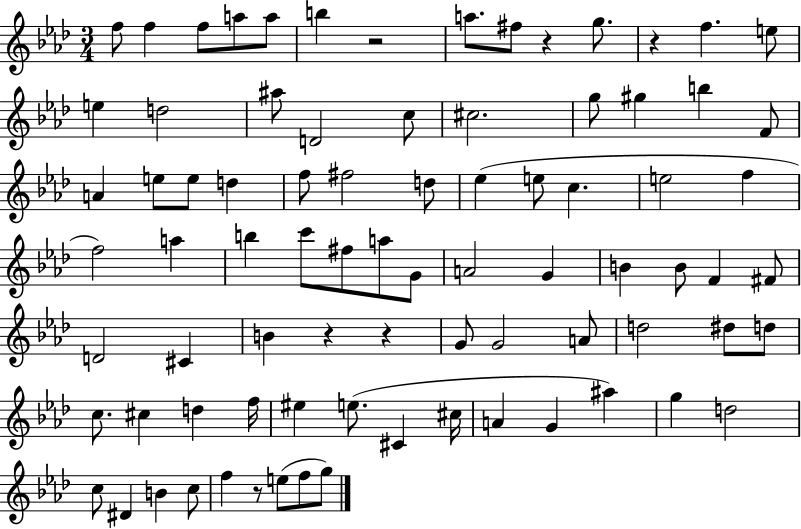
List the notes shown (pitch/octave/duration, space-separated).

F5/e F5/q F5/e A5/e A5/e B5/q R/h A5/e. F#5/e R/q G5/e. R/q F5/q. E5/e E5/q D5/h A#5/e D4/h C5/e C#5/h. G5/e G#5/q B5/q F4/e A4/q E5/e E5/e D5/q F5/e F#5/h D5/e Eb5/q E5/e C5/q. E5/h F5/q F5/h A5/q B5/q C6/e F#5/e A5/e G4/e A4/h G4/q B4/q B4/e F4/q F#4/e D4/h C#4/q B4/q R/q R/q G4/e G4/h A4/e D5/h D#5/e D5/e C5/e. C#5/q D5/q F5/s E#5/q E5/e. C#4/q C#5/s A4/q G4/q A#5/q G5/q D5/h C5/e D#4/q B4/q C5/e F5/q R/e E5/e F5/e G5/e